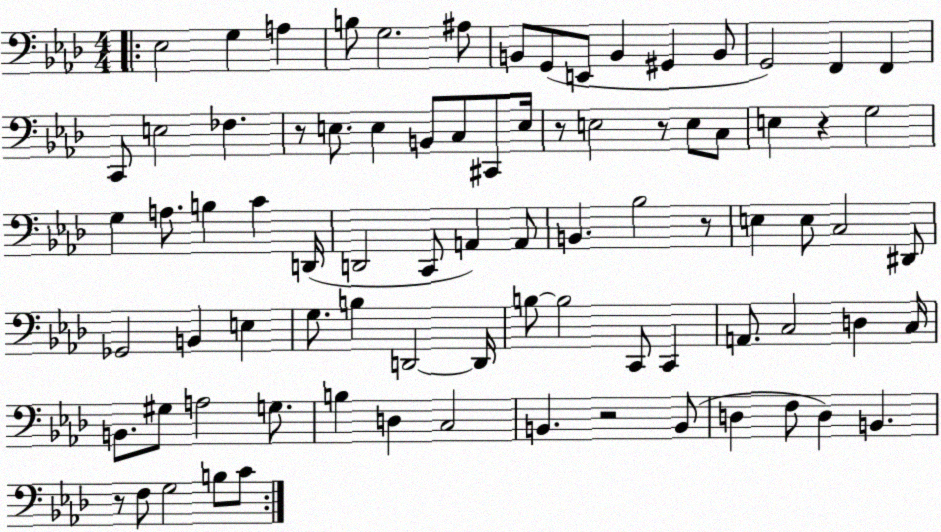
X:1
T:
M:4/4
L:1/8
K:Ab clef=bass
|: E,4 G,2 =A,2 | =B, G,6 ^A, | =B,, (G,, =E,, =B,,2 ^G,,2 =B,, | G,,4) F,,2 F,,2 |
C,, =E,4 _F,3 | z =E,3/2 =E,2 =B,, C, ^C,, =E,/2 | z =E,4 z =E, C, | =E,2 z2 G,4 |
G,2 =A,3/2 =B,2 C2 (=D,,/2 | =D,,4 C,, =A,,2) =A,, | =B,,3 _B,4 z | =E,2 =E, C,4 ^D,, |
_G,,4 =B,,2 =E,2 | G,3/2 =B,2 =D,,4- =D,,/2 | =B,- =B,4 C,, C,,2 | =A,,3/2 C,4 =D,2 C,/2 |
=B,,3/2 ^G, =A,4 =G,3/2 | =B,2 =D,2 C,4 | =B,,3 z4 (=B,, | =D,2 F, =D,2) =B,,3 |
z F, G,4 =B, C :|